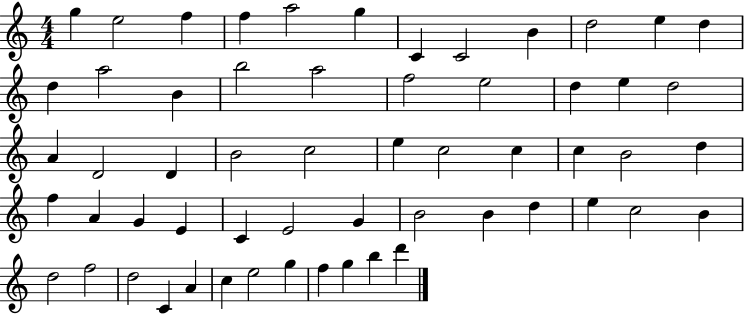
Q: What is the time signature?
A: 4/4